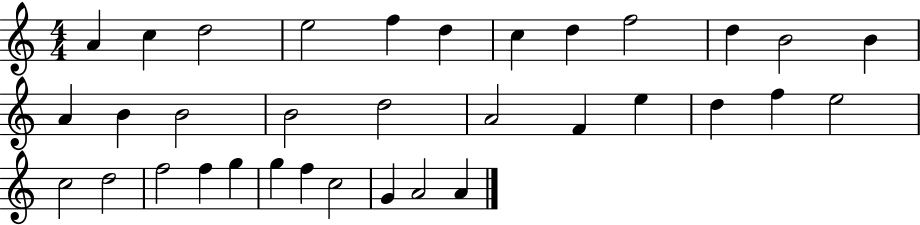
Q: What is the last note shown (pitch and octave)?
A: A4